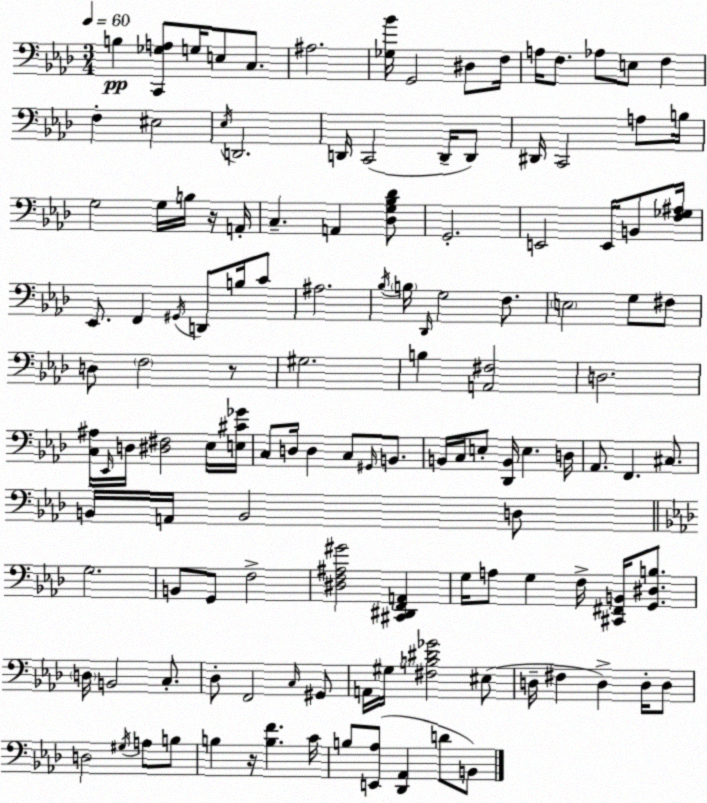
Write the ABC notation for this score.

X:1
T:
M:3/4
L:1/8
Q:1/4=60
K:Ab clef=bass
!pp!=B,2 [C,,_G,=A,] =G,/2 =E, C,3/2 | ^A,6 | [_G,B]/2 =G,,4 ^D, F,/2 | =A,/2 F,3/2 _A, =E, F,2 |
.F,2 ^E,4 | {/E,/2} =D,,6 | =D,,/2 (C,,4 !tenuto!=D,,/2 =D,,) | ^D,,/2 C,,4 =A, =B,/2 |
G,4 G,/2 =B,/2 z/2 .=A,,/2 | !tenuto!C,3 =A,,2 [D,G,B,D] | .G,,6 | =E,,4 =E,,/2 =B,, [F,_G,^A,]/2 |
E,,3/2 F,,2 {/^G,,/2} =D,, =B,/2 C | ^A,6 | {/B,/2} =B,/2 {D,,/2} G,4 F,3/2 | =E,4 G, ^F, |
=D, F,4 z | ^G,6 | =B,2 [=A,,^F,]4 | =D,6 |
[C,^A,]/2 {E,,/2} =D,/2 [^D,^F,]4 E,/2 [=E,^C_G]/2 | C, =D,/2 =D,2 C, {^G,,/2} =B,,3/2 | =B,,/2 C,/2 .=E, [D,,=B,,]/2 =E,3 =D,/2 | A,,3/2 F,,3 ^C,3/2 |
=B,,/2 =A,,/2 =B,,4 =D, ||
K:Ab clef=bass
G,6 | =B,, G,, !accent!F,4 | [^D,F,^A,^G]4 [^C,,^D,,F,,=A,,]2 | G,/2 =A, G,2 !accent!F,/2 [^C,,^F,,=B,,]/2 [G,,^D,=B,]3/2 |
=D,/2 =B,,4 .C,3/2 | .D, F,,4 {C,/2} ^G,, | =A,,/2 ^G,/2 [^F,=B,^D_G]4 (^E, | !tenuto!=D,/2 ^F,2 !accent!=D,2) .=D,/2 =D, |
=D,4 {/^G,/2} =A, =B, | =B,2 z/2 [=B,F]3 C/2 | =B, ([=E,,A,] [D,,A,,]2 =D =B,,) |]